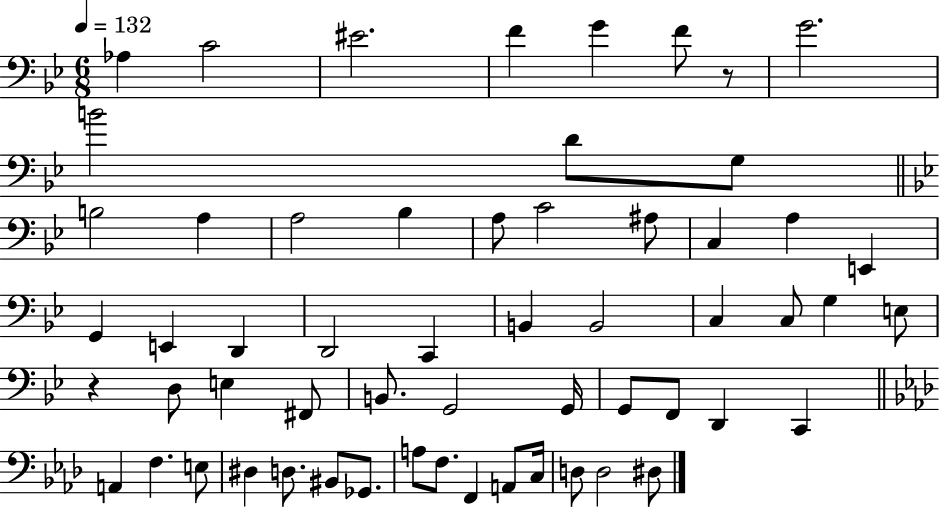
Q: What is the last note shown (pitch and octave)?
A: D#3